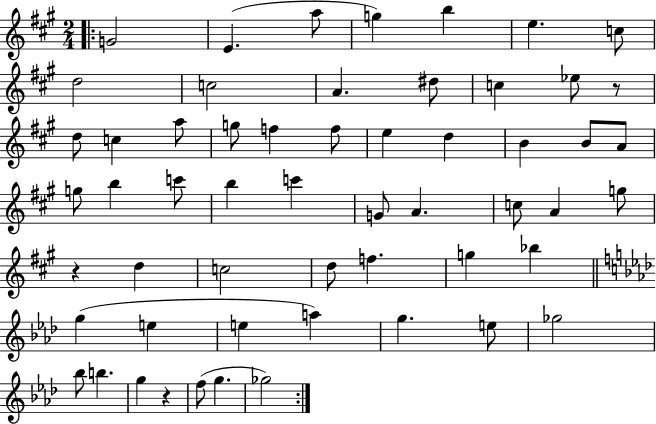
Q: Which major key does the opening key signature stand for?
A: A major